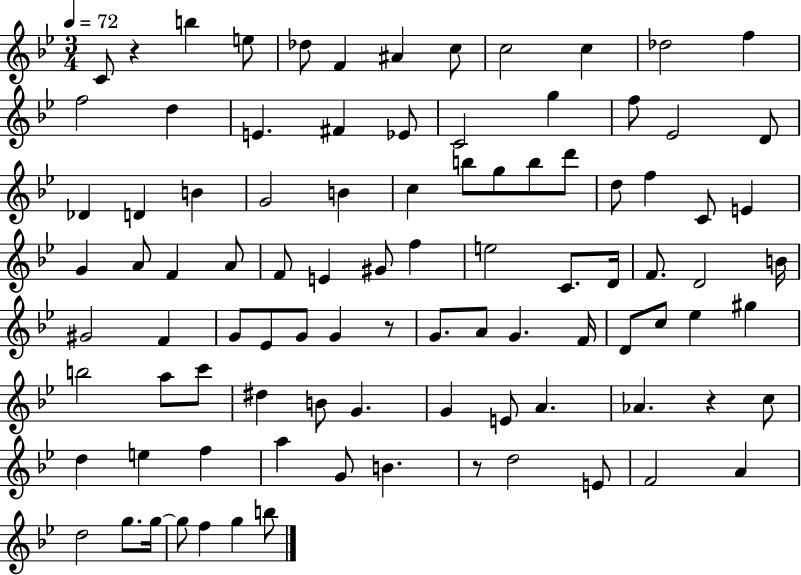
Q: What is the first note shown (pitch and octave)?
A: C4